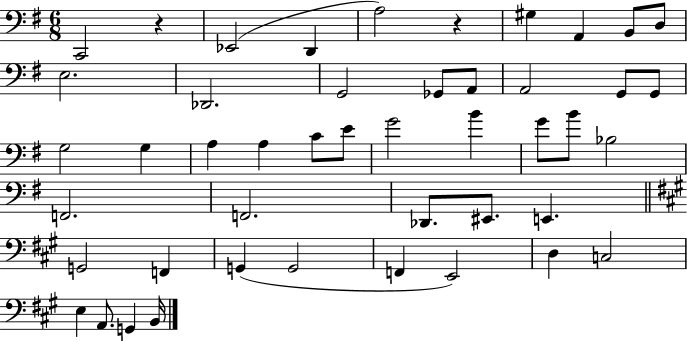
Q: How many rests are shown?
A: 2